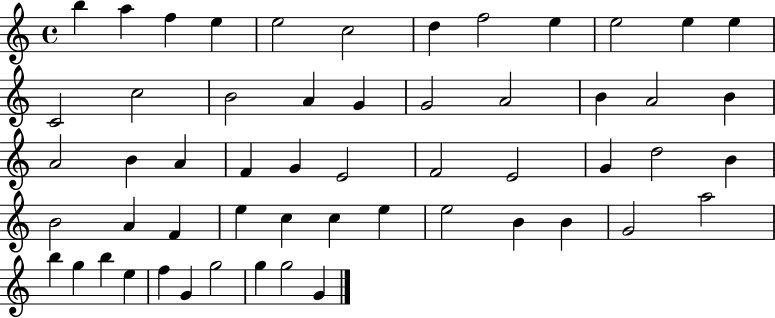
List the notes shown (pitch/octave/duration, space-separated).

B5/q A5/q F5/q E5/q E5/h C5/h D5/q F5/h E5/q E5/h E5/q E5/q C4/h C5/h B4/h A4/q G4/q G4/h A4/h B4/q A4/h B4/q A4/h B4/q A4/q F4/q G4/q E4/h F4/h E4/h G4/q D5/h B4/q B4/h A4/q F4/q E5/q C5/q C5/q E5/q E5/h B4/q B4/q G4/h A5/h B5/q G5/q B5/q E5/q F5/q G4/q G5/h G5/q G5/h G4/q